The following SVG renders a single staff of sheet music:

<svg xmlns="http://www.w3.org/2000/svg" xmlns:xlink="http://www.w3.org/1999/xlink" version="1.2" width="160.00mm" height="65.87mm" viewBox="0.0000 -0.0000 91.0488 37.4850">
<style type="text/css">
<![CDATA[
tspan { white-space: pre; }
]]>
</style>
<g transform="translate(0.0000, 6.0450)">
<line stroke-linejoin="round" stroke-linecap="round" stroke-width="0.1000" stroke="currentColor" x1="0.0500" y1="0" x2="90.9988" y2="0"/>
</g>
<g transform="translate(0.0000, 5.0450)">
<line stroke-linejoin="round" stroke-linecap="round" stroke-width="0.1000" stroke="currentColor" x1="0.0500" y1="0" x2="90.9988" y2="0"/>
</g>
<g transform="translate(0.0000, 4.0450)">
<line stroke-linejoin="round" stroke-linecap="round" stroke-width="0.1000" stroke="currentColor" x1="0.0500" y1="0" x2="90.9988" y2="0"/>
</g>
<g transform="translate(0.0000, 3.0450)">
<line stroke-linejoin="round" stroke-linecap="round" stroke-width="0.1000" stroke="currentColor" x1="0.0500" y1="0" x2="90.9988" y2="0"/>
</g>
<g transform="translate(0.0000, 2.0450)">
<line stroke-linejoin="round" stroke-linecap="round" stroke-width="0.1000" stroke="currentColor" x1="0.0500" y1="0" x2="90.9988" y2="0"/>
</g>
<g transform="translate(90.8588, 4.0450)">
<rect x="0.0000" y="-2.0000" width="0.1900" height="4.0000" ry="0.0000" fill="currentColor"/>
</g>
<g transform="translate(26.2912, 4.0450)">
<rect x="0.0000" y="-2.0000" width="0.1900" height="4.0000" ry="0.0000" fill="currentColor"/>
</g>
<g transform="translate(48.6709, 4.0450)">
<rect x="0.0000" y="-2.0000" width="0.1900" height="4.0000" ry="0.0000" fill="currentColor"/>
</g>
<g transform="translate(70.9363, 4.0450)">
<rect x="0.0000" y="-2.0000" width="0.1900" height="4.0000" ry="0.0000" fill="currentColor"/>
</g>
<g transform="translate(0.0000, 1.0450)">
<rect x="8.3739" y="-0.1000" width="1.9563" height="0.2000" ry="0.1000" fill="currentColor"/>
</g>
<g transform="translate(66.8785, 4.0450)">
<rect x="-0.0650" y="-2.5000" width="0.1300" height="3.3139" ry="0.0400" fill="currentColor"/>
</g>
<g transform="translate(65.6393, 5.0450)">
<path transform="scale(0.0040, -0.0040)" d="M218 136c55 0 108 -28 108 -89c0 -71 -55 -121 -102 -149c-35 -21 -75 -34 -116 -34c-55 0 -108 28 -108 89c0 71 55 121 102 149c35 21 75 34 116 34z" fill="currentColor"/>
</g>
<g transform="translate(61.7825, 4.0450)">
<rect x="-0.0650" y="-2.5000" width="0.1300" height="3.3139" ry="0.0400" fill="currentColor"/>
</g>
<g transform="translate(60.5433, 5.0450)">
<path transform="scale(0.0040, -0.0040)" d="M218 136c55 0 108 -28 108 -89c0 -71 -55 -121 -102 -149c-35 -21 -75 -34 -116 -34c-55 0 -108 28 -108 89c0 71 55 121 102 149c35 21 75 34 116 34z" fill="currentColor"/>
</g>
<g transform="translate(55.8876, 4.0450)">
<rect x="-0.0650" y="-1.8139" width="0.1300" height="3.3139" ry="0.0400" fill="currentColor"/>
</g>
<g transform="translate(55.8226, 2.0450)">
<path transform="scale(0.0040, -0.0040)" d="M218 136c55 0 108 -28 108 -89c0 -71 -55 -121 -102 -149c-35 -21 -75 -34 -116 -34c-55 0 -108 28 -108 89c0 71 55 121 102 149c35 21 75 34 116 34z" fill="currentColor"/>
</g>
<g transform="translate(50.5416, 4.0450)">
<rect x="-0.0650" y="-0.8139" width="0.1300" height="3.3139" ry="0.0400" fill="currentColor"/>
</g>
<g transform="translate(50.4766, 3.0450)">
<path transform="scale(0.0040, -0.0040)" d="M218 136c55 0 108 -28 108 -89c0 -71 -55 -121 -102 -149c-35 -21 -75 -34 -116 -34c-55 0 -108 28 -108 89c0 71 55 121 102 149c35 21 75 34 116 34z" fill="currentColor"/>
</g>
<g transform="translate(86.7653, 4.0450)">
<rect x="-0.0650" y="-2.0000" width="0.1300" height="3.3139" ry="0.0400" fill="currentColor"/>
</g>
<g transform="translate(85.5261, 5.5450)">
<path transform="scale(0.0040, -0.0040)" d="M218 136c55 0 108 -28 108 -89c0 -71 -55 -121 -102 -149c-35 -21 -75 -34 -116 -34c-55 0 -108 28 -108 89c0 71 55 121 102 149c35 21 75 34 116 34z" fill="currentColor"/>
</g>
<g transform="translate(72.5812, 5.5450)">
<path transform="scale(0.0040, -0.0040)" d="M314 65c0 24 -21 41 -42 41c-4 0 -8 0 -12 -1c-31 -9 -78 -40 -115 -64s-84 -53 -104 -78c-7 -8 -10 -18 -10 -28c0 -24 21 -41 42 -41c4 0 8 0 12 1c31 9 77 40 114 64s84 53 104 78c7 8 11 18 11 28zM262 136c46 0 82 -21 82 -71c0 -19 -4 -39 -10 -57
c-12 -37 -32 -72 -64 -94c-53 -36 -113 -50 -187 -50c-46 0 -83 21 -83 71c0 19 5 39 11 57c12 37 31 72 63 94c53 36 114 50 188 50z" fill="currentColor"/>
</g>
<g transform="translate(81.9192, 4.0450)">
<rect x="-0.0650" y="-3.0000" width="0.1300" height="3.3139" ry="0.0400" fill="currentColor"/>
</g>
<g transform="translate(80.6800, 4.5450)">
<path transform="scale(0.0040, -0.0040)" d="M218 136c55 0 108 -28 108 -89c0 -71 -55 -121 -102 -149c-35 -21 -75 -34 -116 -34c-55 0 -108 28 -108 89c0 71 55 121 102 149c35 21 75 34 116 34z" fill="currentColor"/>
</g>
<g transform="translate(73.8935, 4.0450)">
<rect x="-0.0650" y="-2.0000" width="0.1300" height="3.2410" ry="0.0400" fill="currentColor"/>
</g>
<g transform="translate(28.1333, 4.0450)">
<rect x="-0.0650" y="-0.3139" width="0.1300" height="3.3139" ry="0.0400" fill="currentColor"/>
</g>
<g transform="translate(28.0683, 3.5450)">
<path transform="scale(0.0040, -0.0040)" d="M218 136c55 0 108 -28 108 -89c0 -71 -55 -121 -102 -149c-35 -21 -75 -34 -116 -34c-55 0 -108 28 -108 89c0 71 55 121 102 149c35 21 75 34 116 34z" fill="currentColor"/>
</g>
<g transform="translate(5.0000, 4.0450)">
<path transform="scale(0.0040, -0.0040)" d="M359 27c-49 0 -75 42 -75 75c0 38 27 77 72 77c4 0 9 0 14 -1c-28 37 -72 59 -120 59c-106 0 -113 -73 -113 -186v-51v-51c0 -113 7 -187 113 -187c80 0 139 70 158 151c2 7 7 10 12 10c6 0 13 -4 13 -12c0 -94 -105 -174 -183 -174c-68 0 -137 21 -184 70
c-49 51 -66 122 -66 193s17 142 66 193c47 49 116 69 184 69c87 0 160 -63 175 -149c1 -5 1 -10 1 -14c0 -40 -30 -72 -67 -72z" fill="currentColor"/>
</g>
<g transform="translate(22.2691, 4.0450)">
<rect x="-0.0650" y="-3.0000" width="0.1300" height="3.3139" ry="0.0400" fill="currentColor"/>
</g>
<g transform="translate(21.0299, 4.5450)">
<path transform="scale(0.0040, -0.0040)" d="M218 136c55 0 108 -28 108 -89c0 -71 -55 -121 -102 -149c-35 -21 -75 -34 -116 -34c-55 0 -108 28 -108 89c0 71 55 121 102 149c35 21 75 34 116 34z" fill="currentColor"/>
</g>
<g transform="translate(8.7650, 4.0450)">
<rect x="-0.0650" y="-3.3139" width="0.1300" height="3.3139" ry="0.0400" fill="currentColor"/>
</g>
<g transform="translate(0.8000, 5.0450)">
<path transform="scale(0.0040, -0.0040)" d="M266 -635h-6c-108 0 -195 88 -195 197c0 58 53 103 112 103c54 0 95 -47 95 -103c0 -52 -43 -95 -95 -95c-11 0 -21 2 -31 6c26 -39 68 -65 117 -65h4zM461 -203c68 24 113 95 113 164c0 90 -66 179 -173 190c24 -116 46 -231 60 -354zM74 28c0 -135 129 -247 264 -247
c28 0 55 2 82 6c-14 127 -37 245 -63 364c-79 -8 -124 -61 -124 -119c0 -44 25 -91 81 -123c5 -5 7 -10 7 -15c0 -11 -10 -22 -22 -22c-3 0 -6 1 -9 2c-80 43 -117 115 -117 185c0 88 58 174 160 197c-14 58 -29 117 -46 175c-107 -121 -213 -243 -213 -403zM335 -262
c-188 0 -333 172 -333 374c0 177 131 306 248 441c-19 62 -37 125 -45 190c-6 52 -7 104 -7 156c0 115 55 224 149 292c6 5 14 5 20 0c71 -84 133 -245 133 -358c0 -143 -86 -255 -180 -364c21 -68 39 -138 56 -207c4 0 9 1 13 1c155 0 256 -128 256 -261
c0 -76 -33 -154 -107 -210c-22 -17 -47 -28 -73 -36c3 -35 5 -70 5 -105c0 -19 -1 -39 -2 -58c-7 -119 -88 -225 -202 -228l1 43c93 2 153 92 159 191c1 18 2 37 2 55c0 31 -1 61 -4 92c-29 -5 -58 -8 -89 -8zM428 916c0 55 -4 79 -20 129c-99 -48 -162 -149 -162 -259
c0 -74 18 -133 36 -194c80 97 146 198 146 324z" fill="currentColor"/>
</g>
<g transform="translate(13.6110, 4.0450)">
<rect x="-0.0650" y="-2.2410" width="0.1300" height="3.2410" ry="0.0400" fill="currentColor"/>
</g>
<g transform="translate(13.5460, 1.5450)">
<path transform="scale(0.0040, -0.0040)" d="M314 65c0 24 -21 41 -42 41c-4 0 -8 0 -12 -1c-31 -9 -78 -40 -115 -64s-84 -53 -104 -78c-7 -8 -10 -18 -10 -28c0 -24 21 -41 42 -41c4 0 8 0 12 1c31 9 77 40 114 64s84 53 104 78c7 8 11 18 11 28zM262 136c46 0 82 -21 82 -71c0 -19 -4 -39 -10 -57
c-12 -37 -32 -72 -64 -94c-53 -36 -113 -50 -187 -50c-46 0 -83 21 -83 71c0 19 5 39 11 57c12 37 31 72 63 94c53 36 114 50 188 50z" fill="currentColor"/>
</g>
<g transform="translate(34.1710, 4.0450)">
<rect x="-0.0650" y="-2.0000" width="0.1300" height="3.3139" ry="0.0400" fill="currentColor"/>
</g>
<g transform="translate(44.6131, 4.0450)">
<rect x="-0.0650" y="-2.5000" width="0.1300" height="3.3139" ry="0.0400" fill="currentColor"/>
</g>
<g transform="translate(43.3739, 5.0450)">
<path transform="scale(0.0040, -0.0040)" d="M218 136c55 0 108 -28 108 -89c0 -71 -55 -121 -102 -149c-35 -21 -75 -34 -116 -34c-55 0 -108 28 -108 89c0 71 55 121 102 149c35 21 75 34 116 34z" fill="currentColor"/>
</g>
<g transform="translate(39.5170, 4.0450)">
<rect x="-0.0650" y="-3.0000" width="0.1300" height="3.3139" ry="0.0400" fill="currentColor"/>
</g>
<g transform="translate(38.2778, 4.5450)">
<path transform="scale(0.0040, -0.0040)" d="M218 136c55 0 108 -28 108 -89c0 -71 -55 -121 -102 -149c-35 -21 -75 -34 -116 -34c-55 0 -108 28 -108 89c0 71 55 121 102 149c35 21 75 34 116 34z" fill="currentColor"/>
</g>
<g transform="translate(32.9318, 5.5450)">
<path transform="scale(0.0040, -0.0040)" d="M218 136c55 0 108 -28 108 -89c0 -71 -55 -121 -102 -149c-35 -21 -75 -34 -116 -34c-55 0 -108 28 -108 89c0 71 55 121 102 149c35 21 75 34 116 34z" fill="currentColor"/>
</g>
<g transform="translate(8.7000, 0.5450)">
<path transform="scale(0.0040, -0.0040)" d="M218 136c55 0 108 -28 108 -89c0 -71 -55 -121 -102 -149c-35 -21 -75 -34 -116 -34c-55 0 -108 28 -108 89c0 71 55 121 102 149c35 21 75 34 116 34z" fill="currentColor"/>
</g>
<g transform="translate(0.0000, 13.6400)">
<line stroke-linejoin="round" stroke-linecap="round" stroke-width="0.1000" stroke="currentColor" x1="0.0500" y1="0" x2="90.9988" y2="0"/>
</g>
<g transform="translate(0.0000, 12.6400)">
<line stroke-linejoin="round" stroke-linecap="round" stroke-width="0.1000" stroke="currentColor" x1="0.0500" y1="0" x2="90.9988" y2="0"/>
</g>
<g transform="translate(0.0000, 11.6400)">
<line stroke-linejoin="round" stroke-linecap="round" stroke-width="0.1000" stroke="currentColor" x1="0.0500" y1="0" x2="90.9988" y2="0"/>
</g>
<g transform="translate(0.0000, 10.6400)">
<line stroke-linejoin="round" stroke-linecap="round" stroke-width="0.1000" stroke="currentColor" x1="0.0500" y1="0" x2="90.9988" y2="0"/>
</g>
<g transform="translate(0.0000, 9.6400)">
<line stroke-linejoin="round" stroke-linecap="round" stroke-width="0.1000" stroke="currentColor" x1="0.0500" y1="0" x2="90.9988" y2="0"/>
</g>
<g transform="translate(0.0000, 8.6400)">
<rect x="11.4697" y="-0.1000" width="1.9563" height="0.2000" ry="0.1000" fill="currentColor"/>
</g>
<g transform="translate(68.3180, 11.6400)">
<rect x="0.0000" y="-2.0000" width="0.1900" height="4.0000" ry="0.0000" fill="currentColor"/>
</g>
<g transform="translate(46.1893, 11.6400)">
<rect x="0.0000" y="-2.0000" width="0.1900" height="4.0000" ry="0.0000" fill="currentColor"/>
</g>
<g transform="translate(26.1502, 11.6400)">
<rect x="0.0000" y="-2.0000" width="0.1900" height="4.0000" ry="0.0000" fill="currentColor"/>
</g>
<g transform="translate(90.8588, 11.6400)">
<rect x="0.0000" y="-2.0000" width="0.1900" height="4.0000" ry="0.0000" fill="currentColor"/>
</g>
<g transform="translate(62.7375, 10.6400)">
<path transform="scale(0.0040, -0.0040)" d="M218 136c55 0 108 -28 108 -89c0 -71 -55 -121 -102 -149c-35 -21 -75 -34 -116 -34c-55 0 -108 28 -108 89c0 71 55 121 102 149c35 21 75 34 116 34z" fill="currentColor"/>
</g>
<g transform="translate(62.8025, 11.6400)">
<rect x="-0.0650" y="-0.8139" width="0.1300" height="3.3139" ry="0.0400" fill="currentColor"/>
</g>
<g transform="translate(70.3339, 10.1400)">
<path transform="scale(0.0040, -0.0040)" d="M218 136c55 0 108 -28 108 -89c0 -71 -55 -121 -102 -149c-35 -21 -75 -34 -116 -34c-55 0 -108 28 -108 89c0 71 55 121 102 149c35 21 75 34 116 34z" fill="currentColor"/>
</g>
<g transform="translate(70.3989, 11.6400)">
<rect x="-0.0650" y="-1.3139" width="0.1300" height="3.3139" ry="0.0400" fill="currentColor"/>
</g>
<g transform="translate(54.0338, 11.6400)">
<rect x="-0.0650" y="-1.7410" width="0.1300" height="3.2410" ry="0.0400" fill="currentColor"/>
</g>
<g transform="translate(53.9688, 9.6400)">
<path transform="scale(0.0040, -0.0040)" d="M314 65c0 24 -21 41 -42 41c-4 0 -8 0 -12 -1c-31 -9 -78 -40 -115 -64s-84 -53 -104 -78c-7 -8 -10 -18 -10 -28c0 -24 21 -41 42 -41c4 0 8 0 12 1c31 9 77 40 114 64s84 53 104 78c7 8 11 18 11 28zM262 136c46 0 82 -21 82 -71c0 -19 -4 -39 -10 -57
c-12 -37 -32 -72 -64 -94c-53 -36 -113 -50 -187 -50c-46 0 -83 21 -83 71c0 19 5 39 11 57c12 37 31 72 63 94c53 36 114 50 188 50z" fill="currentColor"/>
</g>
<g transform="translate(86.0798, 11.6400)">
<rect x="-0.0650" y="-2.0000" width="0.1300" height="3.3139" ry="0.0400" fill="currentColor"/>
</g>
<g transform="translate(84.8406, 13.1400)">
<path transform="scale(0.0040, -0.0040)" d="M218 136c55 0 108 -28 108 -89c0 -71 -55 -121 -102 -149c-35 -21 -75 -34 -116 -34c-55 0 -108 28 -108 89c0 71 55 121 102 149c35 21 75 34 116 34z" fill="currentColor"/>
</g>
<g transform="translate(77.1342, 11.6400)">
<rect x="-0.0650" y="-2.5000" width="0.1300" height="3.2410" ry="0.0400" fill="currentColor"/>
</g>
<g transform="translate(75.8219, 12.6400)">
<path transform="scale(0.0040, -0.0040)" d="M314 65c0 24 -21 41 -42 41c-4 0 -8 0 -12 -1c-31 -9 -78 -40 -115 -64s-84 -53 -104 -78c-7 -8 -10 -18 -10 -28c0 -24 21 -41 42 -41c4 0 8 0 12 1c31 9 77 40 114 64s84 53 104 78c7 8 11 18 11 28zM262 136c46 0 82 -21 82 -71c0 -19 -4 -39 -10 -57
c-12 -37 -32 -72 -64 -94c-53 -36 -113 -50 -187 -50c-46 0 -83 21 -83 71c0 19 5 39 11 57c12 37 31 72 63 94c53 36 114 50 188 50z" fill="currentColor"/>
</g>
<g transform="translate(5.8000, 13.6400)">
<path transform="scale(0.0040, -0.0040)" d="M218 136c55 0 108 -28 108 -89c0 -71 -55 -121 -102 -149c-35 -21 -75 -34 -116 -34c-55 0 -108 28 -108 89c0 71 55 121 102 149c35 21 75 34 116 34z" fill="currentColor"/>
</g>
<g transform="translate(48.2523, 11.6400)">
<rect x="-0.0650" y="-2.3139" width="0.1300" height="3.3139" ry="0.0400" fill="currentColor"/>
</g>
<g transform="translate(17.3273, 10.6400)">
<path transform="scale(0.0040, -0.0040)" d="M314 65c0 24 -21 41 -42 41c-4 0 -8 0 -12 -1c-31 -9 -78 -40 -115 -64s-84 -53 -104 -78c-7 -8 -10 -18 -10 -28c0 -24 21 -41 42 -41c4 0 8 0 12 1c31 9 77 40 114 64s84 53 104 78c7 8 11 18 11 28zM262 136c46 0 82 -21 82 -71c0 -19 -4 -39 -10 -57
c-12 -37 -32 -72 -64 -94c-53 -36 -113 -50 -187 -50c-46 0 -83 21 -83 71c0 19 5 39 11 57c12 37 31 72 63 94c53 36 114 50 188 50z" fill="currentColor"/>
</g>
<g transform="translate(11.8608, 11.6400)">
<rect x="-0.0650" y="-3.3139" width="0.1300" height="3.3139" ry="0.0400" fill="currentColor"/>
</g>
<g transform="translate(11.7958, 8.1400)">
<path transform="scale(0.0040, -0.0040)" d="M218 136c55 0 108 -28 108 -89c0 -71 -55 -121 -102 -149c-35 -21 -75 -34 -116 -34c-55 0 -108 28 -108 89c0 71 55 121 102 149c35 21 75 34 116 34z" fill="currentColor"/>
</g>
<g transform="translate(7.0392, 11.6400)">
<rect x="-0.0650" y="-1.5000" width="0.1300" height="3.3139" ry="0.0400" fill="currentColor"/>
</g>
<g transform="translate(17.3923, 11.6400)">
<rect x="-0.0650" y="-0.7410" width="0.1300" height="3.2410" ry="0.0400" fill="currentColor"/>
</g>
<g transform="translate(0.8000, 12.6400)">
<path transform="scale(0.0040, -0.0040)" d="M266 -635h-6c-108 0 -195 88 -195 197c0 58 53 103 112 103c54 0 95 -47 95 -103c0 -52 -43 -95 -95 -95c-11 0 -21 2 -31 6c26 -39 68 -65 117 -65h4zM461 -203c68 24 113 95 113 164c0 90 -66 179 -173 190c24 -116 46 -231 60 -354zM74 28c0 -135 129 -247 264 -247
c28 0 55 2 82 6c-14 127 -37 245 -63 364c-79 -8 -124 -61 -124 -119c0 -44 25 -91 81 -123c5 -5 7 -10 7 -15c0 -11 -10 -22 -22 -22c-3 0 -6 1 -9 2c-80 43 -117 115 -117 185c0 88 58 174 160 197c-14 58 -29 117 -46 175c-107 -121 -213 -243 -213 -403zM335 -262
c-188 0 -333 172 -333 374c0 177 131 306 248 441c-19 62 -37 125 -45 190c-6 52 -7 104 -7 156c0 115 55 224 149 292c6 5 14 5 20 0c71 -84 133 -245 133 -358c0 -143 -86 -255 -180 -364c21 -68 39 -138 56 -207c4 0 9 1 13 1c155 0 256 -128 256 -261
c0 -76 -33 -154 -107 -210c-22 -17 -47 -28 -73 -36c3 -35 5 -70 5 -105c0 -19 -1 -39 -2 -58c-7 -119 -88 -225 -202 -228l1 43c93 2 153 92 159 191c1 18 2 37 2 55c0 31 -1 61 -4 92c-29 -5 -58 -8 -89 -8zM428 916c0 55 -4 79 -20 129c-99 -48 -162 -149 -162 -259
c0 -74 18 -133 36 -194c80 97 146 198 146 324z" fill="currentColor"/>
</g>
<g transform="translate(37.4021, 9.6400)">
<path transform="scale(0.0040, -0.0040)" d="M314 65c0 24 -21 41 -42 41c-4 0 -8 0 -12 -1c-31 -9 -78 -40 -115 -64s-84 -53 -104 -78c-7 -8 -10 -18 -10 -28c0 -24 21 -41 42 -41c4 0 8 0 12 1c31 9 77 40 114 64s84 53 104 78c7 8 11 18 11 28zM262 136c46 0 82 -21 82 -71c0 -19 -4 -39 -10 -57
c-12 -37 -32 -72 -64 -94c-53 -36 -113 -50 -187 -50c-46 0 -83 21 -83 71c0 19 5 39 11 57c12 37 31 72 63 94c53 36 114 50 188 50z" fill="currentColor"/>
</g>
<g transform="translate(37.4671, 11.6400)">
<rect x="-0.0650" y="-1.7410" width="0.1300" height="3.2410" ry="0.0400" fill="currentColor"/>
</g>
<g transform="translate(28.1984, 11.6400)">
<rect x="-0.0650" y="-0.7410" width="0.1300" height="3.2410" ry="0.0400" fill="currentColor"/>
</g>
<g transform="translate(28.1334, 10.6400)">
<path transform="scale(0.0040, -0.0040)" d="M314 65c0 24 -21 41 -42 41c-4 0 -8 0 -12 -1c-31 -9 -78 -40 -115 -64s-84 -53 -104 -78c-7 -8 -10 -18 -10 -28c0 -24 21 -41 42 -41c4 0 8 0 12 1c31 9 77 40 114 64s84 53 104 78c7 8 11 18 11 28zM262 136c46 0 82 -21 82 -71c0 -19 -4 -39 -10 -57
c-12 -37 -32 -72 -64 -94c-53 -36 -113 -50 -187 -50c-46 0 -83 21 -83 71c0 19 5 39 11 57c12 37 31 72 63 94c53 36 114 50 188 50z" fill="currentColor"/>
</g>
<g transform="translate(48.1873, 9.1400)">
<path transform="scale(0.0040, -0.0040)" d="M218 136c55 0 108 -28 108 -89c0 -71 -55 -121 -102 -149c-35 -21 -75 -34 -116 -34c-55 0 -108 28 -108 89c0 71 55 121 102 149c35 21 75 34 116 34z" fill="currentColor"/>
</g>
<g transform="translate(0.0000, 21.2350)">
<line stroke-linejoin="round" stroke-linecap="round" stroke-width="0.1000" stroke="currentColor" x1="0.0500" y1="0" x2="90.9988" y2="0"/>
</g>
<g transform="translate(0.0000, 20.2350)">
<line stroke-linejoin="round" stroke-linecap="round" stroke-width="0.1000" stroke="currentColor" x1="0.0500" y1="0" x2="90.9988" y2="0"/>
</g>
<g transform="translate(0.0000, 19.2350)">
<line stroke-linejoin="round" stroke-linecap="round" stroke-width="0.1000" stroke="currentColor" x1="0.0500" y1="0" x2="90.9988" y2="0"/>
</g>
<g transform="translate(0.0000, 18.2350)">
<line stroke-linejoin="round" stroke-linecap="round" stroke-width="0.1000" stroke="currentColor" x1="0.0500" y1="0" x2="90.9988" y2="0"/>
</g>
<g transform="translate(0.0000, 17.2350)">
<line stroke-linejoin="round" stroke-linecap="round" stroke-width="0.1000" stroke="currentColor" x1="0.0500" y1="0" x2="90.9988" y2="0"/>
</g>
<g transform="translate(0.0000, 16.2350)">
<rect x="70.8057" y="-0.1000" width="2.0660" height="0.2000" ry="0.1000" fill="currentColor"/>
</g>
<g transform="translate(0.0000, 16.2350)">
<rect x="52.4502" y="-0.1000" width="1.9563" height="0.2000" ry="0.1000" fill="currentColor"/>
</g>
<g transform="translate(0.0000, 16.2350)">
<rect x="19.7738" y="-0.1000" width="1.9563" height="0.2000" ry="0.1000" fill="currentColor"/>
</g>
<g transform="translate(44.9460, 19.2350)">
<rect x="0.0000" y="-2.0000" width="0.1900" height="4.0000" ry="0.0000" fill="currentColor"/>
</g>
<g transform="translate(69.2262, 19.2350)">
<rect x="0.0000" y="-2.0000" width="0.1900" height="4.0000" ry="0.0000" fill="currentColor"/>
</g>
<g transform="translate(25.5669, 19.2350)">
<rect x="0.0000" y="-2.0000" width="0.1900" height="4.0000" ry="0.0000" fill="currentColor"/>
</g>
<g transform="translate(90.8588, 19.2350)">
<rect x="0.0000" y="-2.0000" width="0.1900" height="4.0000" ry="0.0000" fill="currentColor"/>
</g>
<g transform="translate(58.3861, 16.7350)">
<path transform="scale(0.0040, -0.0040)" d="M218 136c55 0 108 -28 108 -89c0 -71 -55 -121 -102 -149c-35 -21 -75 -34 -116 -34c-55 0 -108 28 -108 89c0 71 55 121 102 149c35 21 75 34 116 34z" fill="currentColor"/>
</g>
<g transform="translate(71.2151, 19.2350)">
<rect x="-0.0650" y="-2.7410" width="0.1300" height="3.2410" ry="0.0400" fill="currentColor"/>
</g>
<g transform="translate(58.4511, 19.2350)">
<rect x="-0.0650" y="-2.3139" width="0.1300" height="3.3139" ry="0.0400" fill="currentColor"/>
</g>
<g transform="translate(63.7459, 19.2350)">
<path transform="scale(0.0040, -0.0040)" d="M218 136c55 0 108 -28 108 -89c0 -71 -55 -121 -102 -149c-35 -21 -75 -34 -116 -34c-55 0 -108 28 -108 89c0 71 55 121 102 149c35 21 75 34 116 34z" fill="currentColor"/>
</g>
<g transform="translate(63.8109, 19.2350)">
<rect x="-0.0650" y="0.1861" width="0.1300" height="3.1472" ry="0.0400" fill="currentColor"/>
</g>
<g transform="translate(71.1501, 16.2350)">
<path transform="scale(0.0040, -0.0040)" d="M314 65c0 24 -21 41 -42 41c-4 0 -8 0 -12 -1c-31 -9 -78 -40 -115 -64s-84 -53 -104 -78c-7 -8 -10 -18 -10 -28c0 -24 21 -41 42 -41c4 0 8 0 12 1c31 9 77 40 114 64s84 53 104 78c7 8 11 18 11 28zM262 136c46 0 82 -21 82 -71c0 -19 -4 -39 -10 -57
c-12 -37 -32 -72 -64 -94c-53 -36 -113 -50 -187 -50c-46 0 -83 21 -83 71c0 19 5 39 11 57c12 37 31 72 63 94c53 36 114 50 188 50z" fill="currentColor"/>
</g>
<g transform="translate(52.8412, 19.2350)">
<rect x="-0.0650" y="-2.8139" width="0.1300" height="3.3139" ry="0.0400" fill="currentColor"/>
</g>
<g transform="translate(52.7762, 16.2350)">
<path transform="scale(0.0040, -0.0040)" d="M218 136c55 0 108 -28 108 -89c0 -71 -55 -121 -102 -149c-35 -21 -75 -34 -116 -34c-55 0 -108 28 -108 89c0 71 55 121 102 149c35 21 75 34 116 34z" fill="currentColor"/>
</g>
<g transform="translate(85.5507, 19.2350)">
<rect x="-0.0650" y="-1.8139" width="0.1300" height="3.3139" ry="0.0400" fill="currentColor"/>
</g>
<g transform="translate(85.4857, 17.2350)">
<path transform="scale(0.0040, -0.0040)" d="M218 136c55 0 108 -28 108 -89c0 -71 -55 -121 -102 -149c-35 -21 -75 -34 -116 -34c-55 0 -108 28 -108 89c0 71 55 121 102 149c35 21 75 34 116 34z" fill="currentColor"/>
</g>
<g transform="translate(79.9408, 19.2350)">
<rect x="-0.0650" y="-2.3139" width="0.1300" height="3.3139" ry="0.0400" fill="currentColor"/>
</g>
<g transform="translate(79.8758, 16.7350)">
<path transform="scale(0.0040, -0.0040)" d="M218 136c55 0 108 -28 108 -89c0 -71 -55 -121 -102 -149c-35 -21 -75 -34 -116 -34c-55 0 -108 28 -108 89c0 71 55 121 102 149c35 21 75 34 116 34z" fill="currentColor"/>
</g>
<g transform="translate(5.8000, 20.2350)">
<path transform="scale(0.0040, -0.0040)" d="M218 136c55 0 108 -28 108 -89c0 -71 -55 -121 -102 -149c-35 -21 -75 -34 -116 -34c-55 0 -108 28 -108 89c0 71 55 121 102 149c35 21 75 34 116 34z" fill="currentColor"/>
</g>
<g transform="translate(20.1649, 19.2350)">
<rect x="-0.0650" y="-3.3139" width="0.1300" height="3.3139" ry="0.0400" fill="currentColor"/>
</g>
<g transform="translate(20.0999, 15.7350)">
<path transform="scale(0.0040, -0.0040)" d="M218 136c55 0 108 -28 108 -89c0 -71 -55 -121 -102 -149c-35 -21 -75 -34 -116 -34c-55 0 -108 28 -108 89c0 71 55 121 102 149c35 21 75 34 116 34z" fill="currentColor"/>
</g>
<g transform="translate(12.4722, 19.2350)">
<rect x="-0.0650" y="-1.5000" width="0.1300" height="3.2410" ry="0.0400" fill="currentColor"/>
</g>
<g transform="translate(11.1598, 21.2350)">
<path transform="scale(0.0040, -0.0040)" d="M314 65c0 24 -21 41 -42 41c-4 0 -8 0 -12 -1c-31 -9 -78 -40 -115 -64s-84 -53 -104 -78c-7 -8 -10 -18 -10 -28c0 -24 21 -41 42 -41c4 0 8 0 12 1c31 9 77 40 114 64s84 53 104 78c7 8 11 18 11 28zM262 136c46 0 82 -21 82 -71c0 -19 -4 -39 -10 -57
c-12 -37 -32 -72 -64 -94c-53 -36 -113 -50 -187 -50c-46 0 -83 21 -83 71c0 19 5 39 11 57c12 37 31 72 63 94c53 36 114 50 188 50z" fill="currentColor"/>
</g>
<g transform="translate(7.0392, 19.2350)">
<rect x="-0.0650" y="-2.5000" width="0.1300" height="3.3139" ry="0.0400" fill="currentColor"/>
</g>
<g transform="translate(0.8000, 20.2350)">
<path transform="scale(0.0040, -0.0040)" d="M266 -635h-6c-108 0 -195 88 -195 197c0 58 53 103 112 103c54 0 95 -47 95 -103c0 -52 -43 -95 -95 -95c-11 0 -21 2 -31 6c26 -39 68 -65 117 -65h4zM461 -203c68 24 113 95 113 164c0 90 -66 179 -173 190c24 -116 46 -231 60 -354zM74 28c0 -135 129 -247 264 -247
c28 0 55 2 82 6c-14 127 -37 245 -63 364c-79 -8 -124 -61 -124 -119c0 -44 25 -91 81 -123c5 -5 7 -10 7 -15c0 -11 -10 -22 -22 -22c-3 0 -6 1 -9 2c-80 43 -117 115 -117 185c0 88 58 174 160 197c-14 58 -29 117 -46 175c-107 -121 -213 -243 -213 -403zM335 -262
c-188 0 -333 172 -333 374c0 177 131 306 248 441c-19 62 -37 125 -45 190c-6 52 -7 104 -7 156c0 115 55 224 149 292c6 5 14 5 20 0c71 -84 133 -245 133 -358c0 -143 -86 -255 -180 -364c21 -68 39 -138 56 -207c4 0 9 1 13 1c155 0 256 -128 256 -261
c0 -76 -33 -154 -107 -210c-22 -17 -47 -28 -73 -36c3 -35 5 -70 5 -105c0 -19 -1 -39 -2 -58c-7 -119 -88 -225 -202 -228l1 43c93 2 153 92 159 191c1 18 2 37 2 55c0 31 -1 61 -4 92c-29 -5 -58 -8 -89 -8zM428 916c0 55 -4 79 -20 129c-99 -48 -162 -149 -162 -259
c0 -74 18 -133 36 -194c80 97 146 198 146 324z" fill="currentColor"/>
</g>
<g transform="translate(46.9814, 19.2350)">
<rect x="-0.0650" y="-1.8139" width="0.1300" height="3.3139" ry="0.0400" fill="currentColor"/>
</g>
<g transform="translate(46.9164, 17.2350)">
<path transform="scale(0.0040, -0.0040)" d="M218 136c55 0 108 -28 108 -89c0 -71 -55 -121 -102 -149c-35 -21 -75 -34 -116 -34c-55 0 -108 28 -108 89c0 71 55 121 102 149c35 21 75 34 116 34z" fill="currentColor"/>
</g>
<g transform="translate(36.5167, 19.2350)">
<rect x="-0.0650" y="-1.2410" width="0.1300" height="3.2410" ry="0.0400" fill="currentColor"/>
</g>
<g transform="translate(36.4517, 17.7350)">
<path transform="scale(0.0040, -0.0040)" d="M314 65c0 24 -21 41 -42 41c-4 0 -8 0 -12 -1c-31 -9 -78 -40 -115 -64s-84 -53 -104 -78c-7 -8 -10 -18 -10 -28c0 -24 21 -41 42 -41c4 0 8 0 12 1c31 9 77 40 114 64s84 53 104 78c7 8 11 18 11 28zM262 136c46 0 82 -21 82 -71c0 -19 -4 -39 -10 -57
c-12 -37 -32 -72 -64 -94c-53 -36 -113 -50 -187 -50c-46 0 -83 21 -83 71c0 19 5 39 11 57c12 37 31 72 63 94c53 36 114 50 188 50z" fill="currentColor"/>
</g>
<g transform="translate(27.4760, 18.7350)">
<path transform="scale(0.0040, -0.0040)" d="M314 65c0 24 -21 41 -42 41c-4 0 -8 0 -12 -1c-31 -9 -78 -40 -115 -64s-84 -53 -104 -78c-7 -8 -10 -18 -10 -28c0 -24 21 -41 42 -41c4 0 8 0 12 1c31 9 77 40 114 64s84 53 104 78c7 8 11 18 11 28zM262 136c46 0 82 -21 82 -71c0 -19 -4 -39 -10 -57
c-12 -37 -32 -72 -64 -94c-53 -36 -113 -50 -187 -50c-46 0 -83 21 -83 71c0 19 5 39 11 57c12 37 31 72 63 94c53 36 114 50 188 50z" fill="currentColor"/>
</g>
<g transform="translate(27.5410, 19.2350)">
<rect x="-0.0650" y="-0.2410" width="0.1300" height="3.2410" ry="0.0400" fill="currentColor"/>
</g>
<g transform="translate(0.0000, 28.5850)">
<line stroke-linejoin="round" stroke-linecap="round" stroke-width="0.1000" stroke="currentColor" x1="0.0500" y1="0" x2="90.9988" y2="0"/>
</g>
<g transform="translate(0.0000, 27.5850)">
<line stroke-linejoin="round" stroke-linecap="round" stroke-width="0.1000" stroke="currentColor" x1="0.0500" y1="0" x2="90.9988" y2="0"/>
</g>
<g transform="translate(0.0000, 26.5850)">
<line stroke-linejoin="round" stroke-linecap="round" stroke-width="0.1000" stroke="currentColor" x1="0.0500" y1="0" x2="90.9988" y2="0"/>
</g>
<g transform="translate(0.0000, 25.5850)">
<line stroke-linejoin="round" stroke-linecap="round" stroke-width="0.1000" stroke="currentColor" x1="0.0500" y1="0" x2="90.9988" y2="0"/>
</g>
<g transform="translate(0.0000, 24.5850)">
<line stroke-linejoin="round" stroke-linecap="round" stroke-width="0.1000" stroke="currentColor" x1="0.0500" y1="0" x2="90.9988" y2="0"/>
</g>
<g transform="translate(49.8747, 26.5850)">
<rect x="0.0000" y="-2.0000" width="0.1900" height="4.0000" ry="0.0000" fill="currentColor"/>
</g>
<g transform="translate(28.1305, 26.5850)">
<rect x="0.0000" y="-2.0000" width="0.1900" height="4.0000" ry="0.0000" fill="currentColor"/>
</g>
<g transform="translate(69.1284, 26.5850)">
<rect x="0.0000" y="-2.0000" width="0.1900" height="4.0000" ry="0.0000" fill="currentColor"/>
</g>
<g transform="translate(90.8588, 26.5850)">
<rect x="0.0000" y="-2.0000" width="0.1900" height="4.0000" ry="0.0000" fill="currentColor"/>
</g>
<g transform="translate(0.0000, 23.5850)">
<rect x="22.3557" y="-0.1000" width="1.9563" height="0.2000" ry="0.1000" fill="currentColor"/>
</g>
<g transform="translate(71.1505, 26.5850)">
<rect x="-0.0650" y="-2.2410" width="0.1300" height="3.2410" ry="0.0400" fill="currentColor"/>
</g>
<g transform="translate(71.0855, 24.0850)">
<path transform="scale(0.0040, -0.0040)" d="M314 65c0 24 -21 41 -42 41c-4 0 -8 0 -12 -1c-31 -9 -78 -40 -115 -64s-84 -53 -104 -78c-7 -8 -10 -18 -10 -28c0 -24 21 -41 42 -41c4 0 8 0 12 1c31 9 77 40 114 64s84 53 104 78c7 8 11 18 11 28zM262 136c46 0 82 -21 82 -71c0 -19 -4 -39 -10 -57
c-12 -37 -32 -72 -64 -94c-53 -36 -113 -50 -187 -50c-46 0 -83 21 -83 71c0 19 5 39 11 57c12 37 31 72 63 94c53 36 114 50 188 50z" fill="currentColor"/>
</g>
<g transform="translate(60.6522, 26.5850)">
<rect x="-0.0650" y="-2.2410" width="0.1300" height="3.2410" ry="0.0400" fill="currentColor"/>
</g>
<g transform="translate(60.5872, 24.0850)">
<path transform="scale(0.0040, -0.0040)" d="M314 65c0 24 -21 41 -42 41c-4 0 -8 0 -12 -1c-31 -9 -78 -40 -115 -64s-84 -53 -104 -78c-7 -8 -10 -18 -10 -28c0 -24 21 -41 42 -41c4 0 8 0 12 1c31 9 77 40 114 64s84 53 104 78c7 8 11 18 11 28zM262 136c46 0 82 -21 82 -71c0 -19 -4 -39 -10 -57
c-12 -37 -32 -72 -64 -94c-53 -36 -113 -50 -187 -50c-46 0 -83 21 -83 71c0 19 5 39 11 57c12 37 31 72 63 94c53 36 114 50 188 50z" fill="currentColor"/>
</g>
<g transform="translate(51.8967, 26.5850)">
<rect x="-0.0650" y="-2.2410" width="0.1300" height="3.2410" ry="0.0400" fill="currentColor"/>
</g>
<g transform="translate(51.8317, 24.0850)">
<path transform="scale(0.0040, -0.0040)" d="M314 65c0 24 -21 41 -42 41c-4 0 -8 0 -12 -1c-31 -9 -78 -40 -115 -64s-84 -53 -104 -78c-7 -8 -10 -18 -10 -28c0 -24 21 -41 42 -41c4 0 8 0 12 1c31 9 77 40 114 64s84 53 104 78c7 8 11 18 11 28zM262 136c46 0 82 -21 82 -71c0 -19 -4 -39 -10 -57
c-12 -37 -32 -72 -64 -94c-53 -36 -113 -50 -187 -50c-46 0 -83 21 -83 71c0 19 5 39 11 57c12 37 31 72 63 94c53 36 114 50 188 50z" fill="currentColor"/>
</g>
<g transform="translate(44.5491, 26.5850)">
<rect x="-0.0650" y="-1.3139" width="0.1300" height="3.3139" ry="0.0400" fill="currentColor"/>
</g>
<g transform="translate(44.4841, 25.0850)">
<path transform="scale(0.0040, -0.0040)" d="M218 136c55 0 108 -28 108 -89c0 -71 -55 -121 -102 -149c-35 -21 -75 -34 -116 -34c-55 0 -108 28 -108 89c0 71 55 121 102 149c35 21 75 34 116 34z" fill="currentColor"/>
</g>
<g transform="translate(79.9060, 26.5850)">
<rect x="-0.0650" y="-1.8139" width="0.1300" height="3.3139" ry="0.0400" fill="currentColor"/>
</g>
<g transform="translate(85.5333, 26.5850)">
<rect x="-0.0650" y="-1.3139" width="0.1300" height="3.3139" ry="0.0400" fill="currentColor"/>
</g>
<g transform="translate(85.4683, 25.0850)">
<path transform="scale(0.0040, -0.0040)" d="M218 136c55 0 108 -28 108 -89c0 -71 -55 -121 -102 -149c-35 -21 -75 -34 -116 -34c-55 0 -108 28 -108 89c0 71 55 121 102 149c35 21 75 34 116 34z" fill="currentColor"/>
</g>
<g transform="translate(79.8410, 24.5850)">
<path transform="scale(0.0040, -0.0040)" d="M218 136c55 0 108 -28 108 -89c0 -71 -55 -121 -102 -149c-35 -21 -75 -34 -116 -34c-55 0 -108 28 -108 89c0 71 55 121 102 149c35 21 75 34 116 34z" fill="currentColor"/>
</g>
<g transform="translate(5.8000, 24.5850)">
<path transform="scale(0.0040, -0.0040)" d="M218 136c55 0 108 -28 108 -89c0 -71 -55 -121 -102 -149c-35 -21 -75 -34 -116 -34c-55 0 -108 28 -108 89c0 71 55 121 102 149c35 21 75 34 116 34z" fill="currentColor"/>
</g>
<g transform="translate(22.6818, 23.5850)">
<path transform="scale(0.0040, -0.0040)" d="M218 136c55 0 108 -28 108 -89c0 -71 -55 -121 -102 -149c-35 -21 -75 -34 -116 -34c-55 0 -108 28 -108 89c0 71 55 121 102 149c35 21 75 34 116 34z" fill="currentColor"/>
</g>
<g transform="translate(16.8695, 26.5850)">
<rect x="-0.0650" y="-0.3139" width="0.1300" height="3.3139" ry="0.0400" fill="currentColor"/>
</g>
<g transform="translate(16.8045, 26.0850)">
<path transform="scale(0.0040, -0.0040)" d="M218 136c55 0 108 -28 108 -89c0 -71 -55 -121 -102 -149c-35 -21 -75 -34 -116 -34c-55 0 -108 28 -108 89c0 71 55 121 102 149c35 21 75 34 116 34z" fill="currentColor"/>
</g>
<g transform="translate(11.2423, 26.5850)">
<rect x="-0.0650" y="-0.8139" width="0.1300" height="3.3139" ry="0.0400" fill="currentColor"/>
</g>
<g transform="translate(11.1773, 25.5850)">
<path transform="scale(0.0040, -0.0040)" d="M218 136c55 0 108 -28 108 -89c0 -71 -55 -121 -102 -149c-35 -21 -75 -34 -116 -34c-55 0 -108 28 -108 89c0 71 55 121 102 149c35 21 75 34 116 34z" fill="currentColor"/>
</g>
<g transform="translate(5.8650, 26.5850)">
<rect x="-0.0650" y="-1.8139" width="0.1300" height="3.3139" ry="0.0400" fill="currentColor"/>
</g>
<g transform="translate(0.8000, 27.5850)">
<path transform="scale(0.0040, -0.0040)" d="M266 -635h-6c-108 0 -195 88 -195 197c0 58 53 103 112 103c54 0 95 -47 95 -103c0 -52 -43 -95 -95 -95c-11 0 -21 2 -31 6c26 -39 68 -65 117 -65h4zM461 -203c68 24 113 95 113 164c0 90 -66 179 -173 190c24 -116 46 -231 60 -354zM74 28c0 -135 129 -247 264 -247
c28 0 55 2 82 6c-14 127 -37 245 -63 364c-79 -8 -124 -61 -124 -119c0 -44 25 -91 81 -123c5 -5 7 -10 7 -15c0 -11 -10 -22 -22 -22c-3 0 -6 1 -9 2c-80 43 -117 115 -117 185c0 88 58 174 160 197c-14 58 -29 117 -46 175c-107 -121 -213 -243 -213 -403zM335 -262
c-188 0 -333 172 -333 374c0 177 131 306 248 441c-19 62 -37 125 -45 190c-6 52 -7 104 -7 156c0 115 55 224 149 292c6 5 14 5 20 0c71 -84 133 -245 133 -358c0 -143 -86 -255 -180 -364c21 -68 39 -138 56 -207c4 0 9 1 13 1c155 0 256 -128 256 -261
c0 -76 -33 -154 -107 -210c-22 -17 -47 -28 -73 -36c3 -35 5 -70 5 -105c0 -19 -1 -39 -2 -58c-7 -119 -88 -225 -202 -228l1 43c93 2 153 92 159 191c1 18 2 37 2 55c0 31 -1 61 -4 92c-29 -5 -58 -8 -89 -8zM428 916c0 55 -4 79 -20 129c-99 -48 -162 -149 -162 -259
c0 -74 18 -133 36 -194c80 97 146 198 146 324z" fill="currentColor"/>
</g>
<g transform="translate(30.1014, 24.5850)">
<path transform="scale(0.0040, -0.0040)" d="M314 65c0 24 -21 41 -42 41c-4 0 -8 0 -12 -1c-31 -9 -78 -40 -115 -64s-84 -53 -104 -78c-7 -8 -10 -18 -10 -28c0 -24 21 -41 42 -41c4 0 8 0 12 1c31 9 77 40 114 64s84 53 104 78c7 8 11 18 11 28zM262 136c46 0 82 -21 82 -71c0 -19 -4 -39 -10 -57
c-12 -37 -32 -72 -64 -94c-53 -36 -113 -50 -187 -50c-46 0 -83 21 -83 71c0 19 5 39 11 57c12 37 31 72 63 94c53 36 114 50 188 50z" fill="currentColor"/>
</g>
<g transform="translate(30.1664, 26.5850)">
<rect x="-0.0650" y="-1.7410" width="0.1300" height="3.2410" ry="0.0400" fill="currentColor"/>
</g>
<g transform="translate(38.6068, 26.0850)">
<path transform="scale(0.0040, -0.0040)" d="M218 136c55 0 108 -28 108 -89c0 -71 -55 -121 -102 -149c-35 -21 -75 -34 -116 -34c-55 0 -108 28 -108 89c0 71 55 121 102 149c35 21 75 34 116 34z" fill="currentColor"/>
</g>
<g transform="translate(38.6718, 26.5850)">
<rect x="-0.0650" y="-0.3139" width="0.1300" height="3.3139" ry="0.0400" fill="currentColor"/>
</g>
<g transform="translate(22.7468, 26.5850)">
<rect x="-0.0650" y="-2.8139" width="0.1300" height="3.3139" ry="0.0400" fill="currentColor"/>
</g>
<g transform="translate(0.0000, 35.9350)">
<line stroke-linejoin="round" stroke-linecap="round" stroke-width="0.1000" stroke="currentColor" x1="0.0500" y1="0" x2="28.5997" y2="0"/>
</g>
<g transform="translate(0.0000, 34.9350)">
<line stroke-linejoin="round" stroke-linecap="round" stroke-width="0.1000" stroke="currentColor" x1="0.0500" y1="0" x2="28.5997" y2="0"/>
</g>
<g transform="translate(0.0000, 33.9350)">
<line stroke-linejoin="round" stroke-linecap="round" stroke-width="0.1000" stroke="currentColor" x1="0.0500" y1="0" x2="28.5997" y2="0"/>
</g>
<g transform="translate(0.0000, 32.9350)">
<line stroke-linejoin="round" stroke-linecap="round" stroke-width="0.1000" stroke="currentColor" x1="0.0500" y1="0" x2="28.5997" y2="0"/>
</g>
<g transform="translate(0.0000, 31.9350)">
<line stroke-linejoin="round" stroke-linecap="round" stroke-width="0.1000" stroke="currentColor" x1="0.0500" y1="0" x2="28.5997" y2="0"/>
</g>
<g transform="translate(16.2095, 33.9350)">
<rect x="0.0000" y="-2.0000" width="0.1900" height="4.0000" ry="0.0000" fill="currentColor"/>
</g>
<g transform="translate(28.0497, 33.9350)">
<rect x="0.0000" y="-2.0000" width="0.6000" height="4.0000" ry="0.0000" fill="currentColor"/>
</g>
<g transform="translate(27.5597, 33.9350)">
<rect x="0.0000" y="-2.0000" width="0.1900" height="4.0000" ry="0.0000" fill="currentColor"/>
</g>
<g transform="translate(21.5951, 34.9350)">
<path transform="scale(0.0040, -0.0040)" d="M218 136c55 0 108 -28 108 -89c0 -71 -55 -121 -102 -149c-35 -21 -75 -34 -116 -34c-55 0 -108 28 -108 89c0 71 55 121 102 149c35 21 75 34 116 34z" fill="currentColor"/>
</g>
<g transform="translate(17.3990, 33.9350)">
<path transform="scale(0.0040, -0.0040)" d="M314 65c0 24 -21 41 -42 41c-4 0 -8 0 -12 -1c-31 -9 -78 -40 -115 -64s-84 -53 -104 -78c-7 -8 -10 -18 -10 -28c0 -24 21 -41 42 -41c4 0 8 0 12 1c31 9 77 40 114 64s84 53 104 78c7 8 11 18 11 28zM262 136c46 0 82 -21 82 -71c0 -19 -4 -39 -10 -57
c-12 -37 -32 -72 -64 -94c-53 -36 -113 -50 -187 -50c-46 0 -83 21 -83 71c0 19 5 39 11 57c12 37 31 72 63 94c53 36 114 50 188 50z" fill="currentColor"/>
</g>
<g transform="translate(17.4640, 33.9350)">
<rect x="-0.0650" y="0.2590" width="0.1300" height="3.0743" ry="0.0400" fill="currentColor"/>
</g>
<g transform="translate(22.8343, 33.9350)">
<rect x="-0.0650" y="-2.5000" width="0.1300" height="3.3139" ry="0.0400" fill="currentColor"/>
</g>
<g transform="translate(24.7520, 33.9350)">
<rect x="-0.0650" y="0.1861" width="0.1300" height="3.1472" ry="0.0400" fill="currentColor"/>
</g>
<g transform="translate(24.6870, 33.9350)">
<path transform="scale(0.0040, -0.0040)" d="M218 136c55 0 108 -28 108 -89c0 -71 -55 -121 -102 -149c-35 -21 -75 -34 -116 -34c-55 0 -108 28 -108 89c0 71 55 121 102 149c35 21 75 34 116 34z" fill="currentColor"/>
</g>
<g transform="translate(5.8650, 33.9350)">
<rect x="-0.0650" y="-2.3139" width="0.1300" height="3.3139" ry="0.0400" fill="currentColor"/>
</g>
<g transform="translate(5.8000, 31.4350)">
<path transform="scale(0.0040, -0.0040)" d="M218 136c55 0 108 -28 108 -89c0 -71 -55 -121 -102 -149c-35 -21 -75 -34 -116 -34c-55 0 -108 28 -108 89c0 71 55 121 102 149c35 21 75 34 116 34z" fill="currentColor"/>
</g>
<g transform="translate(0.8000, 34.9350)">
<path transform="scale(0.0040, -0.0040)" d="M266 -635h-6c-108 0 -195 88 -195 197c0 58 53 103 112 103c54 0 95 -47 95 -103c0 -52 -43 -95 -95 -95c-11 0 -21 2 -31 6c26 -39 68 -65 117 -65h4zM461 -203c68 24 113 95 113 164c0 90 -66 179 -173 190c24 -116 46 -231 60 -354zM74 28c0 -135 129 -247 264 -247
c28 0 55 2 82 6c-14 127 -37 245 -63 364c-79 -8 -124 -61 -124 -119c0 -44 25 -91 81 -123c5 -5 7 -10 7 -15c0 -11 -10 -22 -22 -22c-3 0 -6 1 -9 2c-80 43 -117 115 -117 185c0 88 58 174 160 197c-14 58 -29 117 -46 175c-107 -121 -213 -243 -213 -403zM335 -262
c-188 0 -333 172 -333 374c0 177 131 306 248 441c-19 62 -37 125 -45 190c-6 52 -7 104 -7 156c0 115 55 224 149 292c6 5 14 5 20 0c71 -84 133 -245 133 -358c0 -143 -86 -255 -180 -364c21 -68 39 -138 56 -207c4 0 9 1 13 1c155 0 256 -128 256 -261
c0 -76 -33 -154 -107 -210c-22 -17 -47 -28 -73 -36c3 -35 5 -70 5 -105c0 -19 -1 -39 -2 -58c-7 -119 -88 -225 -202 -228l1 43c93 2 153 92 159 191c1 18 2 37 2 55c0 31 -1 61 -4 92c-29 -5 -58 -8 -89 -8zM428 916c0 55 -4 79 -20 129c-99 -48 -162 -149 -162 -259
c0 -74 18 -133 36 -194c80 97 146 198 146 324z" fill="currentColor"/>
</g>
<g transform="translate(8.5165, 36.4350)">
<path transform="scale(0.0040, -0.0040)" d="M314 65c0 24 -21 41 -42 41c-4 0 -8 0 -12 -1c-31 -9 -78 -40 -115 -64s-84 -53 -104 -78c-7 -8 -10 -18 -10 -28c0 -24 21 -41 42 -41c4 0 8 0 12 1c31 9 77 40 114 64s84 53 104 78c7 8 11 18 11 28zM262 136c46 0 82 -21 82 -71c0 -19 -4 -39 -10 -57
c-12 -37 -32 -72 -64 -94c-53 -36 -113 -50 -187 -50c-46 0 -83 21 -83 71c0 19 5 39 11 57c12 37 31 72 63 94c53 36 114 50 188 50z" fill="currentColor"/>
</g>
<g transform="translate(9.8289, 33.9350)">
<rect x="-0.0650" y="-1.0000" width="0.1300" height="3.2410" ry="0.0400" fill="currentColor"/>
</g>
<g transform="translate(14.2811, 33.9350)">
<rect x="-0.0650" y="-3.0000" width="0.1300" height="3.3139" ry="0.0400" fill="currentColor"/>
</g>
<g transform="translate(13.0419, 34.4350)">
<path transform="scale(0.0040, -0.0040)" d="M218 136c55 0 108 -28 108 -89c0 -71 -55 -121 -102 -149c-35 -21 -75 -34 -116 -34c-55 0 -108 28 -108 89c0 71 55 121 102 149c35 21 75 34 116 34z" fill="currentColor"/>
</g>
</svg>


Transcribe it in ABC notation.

X:1
T:
M:C
L:1/8
K:C
b2 g4 A2 | c2 F2 A2 G2 | d2 f2 G2 G2 | F4 A2 F2 |
E2 b2 d4 | d4 f4 | g2 f4 d2 | e2 G4 F2 |
G2 E4 b2 | c4 e4 | f2 a2 g2 B2 | a4 g2 f2 |
f2 d2 c2 a2 | f4 c2 e2 | g4 g4 | g4 f2 e2 |
g2 D4 A2 | B4 G2 B2 |]